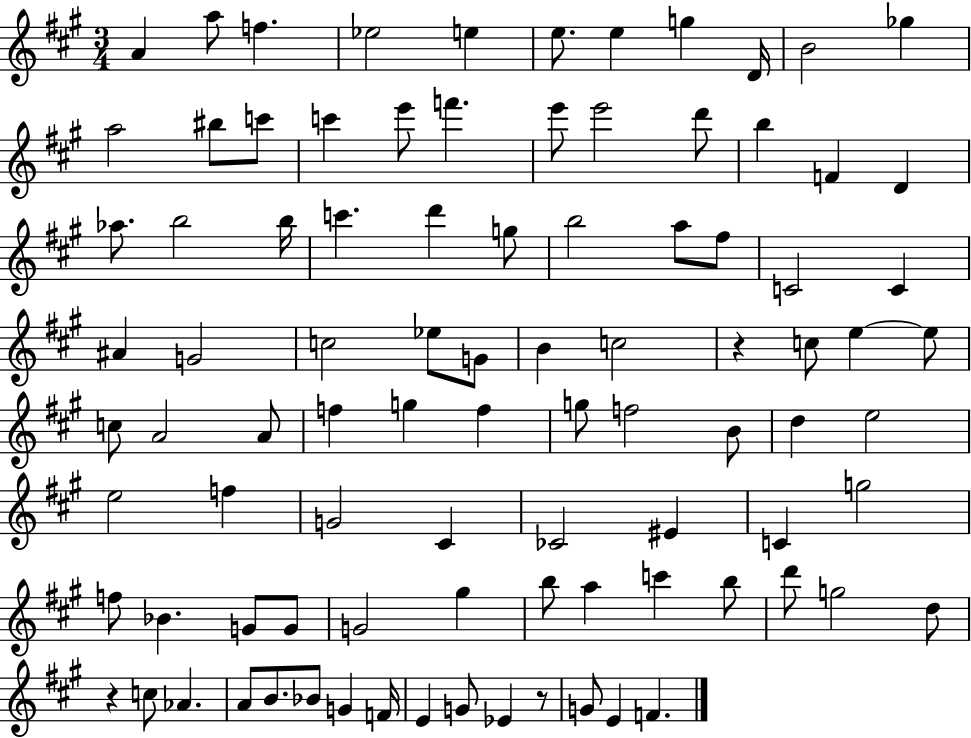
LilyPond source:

{
  \clef treble
  \numericTimeSignature
  \time 3/4
  \key a \major
  a'4 a''8 f''4. | ees''2 e''4 | e''8. e''4 g''4 d'16 | b'2 ges''4 | \break a''2 bis''8 c'''8 | c'''4 e'''8 f'''4. | e'''8 e'''2 d'''8 | b''4 f'4 d'4 | \break aes''8. b''2 b''16 | c'''4. d'''4 g''8 | b''2 a''8 fis''8 | c'2 c'4 | \break ais'4 g'2 | c''2 ees''8 g'8 | b'4 c''2 | r4 c''8 e''4~ e''8 | \break c''8 a'2 a'8 | f''4 g''4 f''4 | g''8 f''2 b'8 | d''4 e''2 | \break e''2 f''4 | g'2 cis'4 | ces'2 eis'4 | c'4 g''2 | \break f''8 bes'4. g'8 g'8 | g'2 gis''4 | b''8 a''4 c'''4 b''8 | d'''8 g''2 d''8 | \break r4 c''8 aes'4. | a'8 b'8. bes'8 g'4 f'16 | e'4 g'8 ees'4 r8 | g'8 e'4 f'4. | \break \bar "|."
}